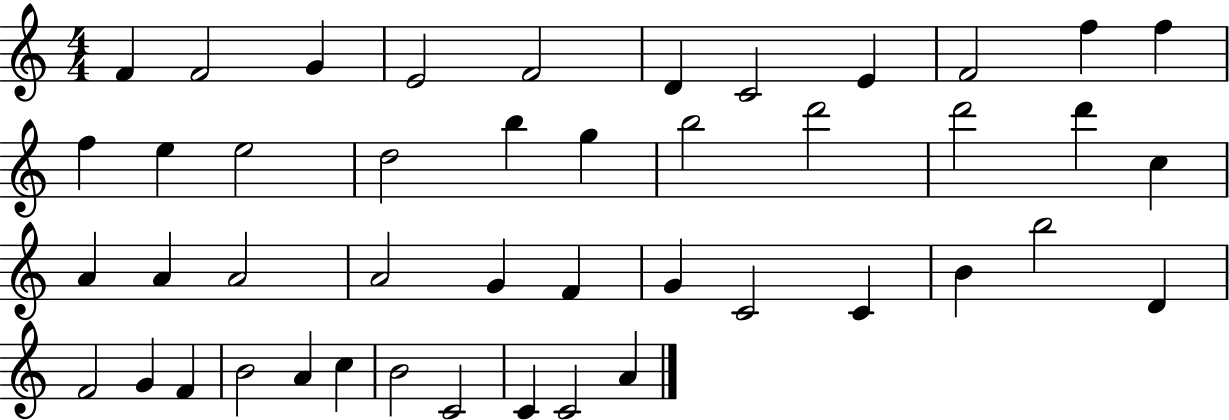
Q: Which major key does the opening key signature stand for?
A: C major